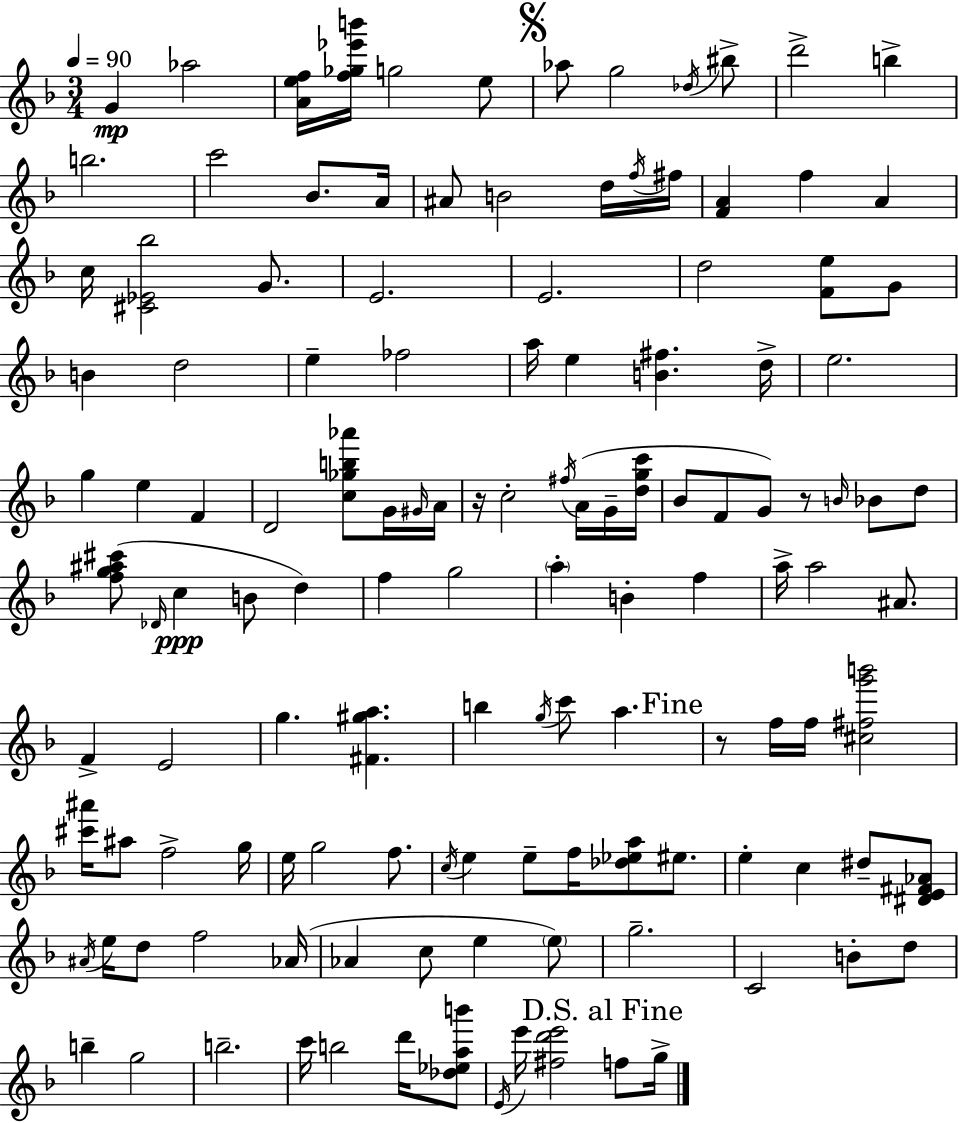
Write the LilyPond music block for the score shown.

{
  \clef treble
  \numericTimeSignature
  \time 3/4
  \key d \minor
  \tempo 4 = 90
  g'4\mp aes''2 | <a' e'' f''>16 <f'' ges'' ees''' b'''>16 g''2 e''8 | \mark \markup { \musicglyph "scripts.segno" } aes''8 g''2 \acciaccatura { des''16 } bis''8-> | d'''2-> b''4-> | \break b''2. | c'''2 bes'8. a'16 | ais'8 b'2 d''16 \acciaccatura { f''16 } fis''16 | <f' a'>4 f''4 a'4 | \break c''16 <cis' ees' bes''>2 g'8. | e'2. | e'2. | d''2 <f' e''>8 g'8 | \break b'4 d''2 | e''4-- fes''2 | a''16 e''4 <b' fis''>4. d''16-> | e''2. | \break g''4 e''4 f'4 | d'2 <c'' ges'' b'' aes'''>8 g'16 \grace { gis'16 } a'16 | r16 c''2-. \acciaccatura { fis''16 } a'16( g'16-- <d'' g'' c'''>16 | bes'8 f'8 g'8) r8 \grace { b'16 } bes'8 d''8 | \break <f'' g'' ais'' cis'''>8( \grace { des'16 } c''4\ppp b'8 d''4) | f''4 g''2 | \parenthesize a''4-. b'4-. f''4 | a''16-> a''2 ais'8. | \break f'4-> e'2 | g''4. <fis' gis'' a''>4. | b''4 \acciaccatura { g''16 } c'''8 a''4. | \once \override Score.RehearsalMark.break-visibility = #begin-of-line-invisible \once \override Score.RehearsalMark.self-alignment-X = #RIGHT \mark "Fine" r8 f''16 f''16 <cis'' fis'' g''' b'''>2 | \break <cis''' ais'''>16 ais''8 f''2-> g''16 | e''16 g''2 f''8. | \acciaccatura { c''16 } e''4 e''8-- f''16 <des'' ees'' a''>8 eis''8. | e''4-. c''4 dis''8-- <dis' e' fis' aes'>8 | \break \acciaccatura { ais'16 } e''16 d''8 f''2 aes'16( | aes'4 c''8 e''4 \parenthesize e''8) | g''2.-- | c'2 b'8-. d''8 | \break b''4-- g''2 | b''2.-- | c'''16 b''2 d'''16 <des'' ees'' a'' b'''>8 | \acciaccatura { e'16 } e'''16 <fis'' d''' e'''>2 f''8 g''16-> | \break \once \override Score.RehearsalMark.break-visibility = #begin-of-line-invisible \once \override Score.RehearsalMark.self-alignment-X = #RIGHT \mark "D.S. al Fine" \bar "|."
}